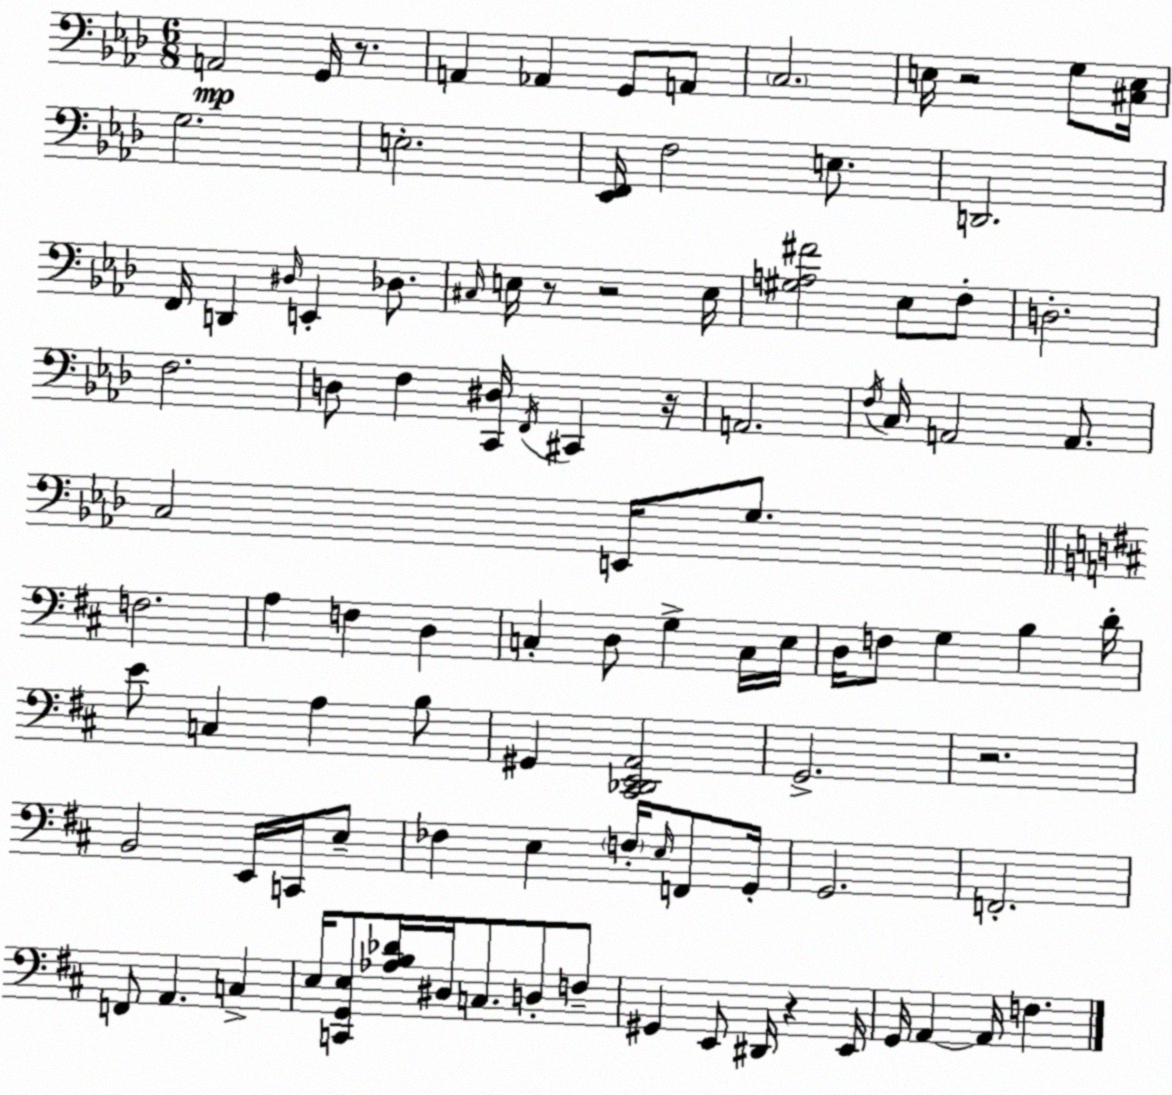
X:1
T:
M:6/8
L:1/8
K:Ab clef=bass
!mp!=A,,4 G,,/2 z3/2 | =A,,2 _A,,2 G,, =A,, | C,6 | =E,/2 z4 G, [^C,=E,]/2 |
G,6 | .=E,6 | [E,,F,,]/2 F,4 =E,3/2 | =D,,6 |
F,,/2 =D,,2 {^D,/2} .=E,,2 _D,3/2 | {^C,/2} =E,/2 z z4 =E,/2 | [^G,=A,^F]4 E, .=F, | .=D,6 |
F,6 | =D, F,2 [C,,^D,]/2 {/F,,/2} ^C,,2 z/2 | =A,,6 | {/F,/2} C,/2 =A,,4 =A,,3/2 |
C,4 =E,,/2 G,3/2 ||
K:D clef=bass
=F,6 | A,2 =F,2 D,2 | .=C,2 D, !accent!G,2 =C,/2 E,/2 | D,/2 =F, G,2 B,2 .D/2 |
E =C,2 A,2 B, | ^G,,2 [C,,_D,,E,,A,,]4 | !accent!G,,6 | z6 |
B,,4 E,,/2 =C,,/2 !tenuto!E, | _F,2 E,2 .=F,/2 {E,/2} =F,, .G,,/2 | G,,6 | .=F,,6 |
=F,, A,,3 !accent!=C,2 | E,/2 [=C,,G,,E,] [_A,B,_D]/2 ^D,/2 =C,3/2 .=D, !tenuto!=F, | ^G,,2 E,, ^D,,/2 z2 E,,/2 | G,,/2 A,,2- A,,/2 =F,3 |]